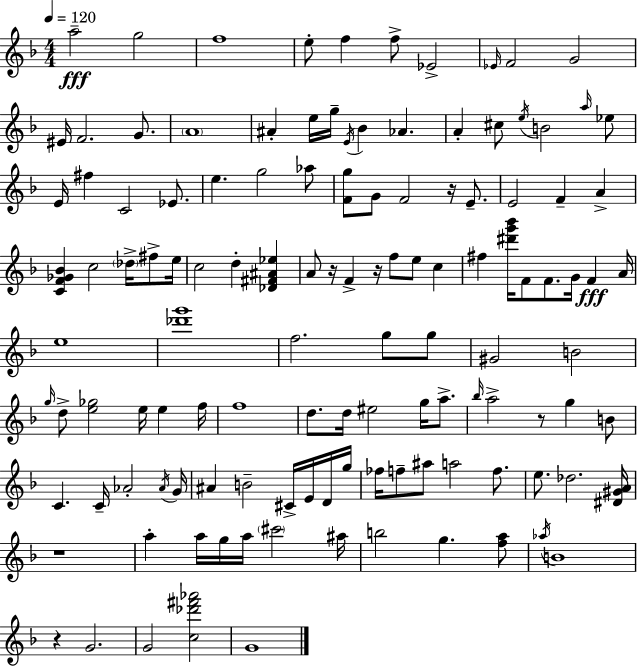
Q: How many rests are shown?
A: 6